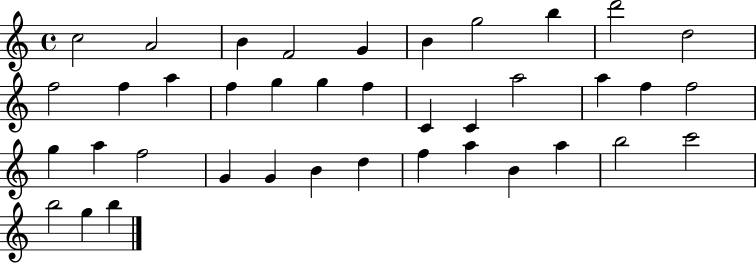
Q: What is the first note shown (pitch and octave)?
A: C5